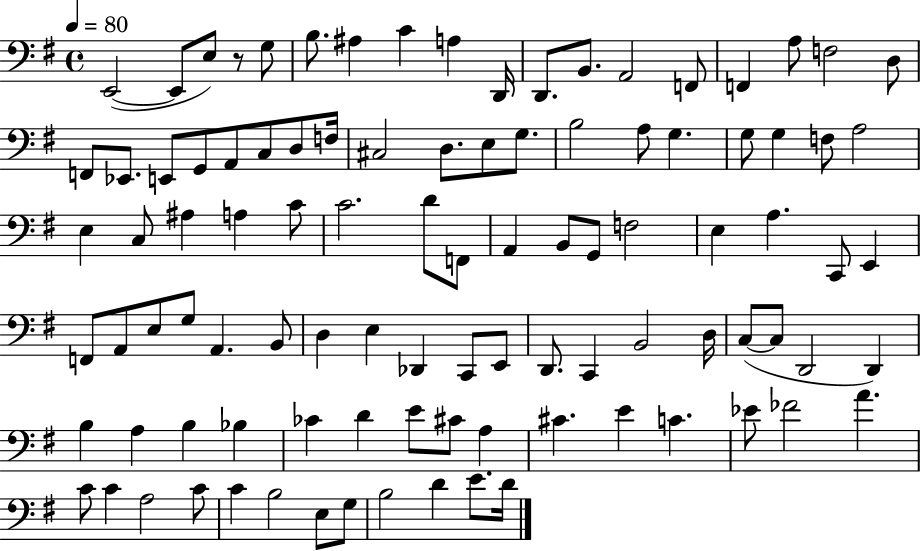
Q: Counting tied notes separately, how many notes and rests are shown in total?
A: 99